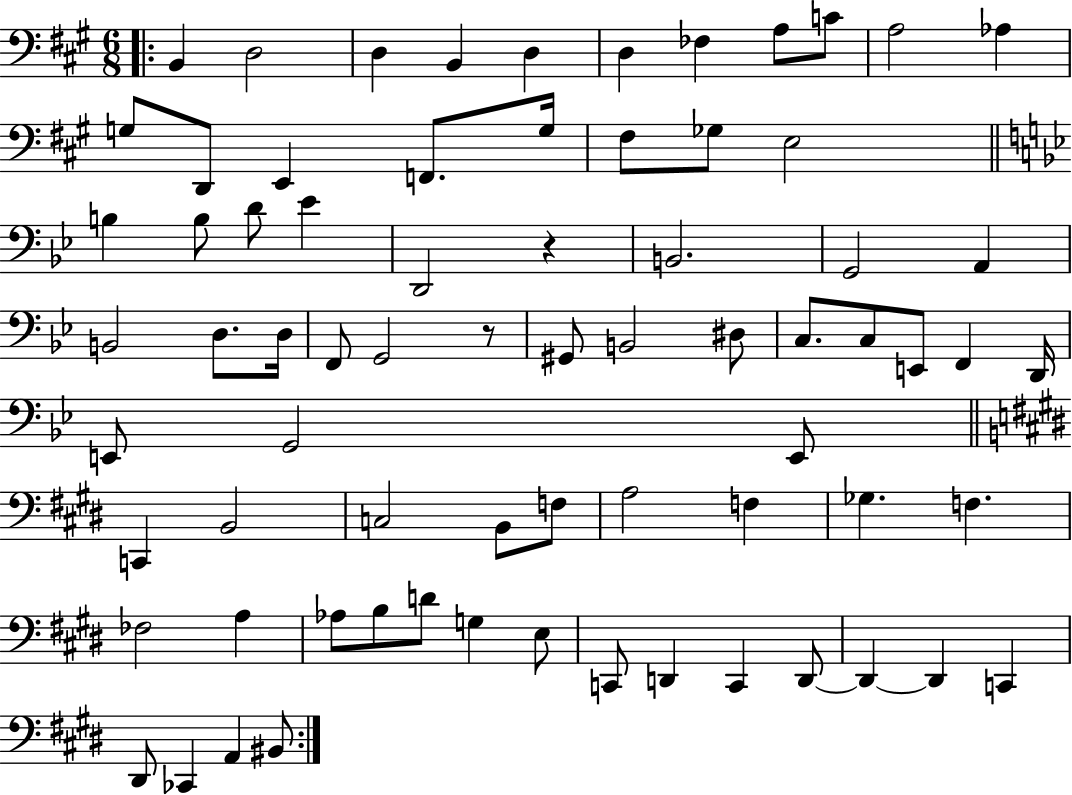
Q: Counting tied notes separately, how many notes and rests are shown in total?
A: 72